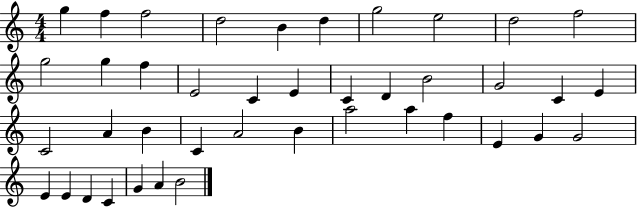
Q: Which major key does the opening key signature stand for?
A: C major